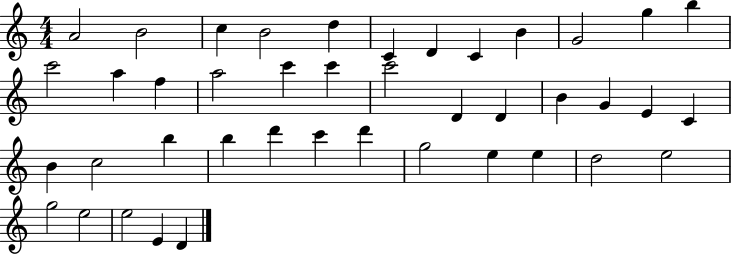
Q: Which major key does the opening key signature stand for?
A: C major